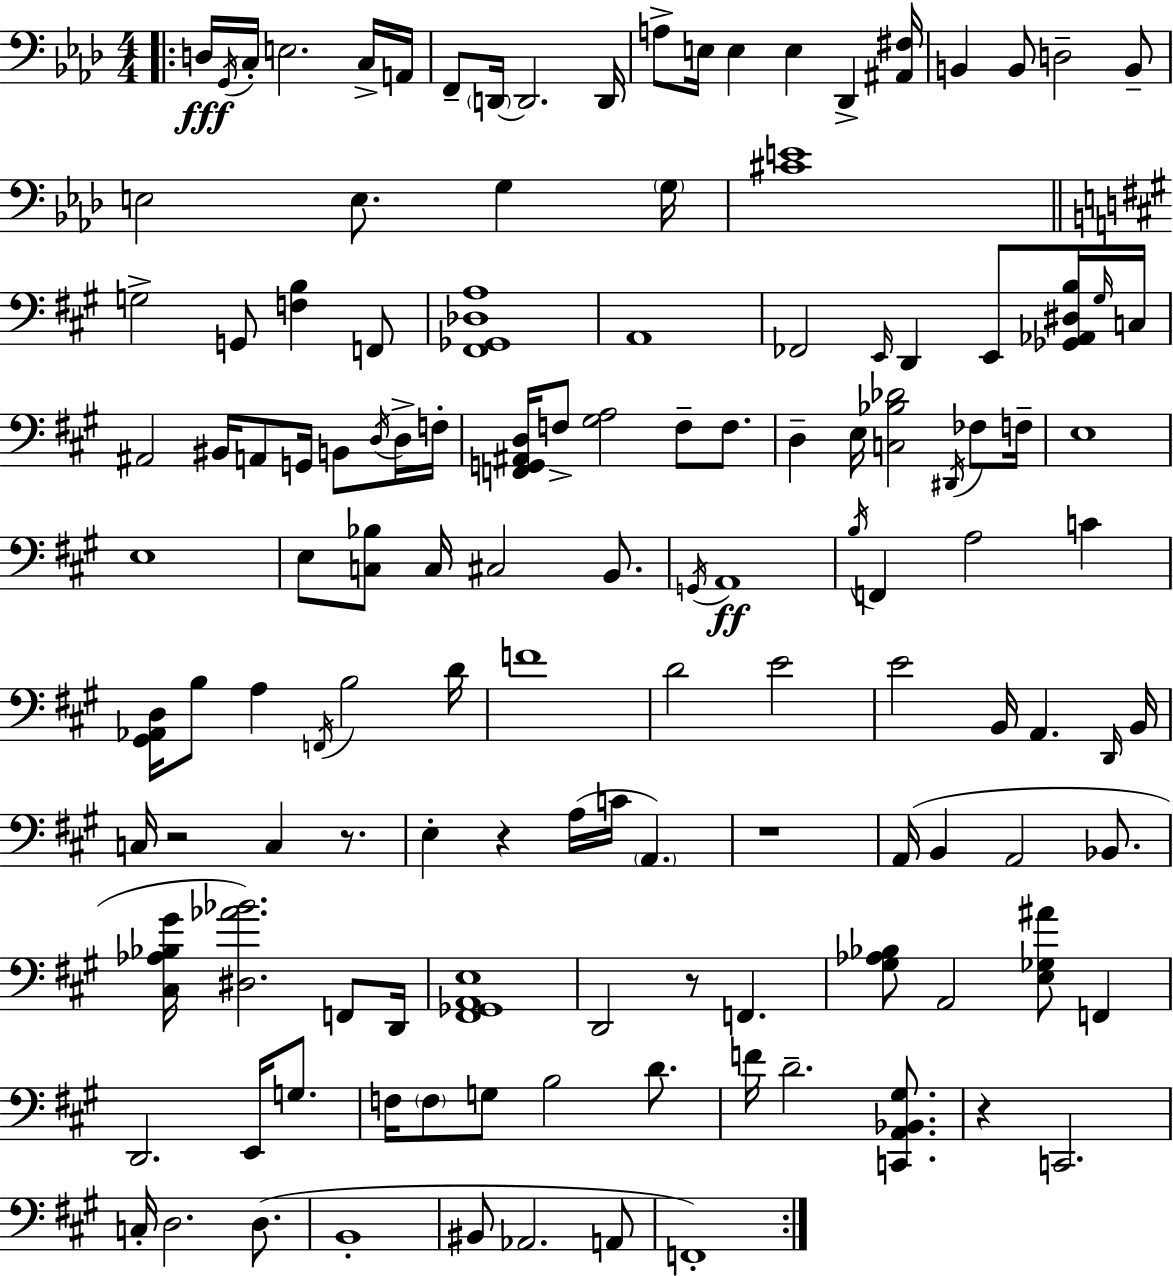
{
  \clef bass
  \numericTimeSignature
  \time 4/4
  \key aes \major
  \repeat volta 2 { \bar ".|:" d16\fff \acciaccatura { g,16 } c16-. e2. c16-> a,16 | f,8-- \parenthesize d,16~ d,2. d,16 | a8-> e16 e4 e4 des,4-> <ais, fis>16 | b,4 b,8 d2-- b,8-- | \break e2 e8. g4 \parenthesize g16 | <cis' e'>1 | \bar "||" \break \key a \major g2-> g,8 <f b>4 f,8 | <fis, ges, des a>1 | a,1 | fes,2 \grace { e,16 } d,4 e,8 <ges, aes, dis b>16 \grace { gis16 } c16 | \break ais,2 bis,16 a,8 g,16 b,8 \acciaccatura { d16 } d16-> f16-. | <f, g, ais, d>16 f8-> <gis a>2 f8-- f8. | d4-- e16 <c bes des'>2 \acciaccatura { dis,16 } fes8 f16-- | e1 | \break e1 | e8 <c bes>8 c16 cis2 b,8. | \acciaccatura { g,16 } a,1\ff | \acciaccatura { b16 } f,4 a2 c'4 | \break <gis, aes, d>16 b8 a4 \acciaccatura { f,16 } b2 d'16 | f'1 | d'2 e'2 | e'2 b,16 a,4. \grace { d,16 } b,16 | \break c16 r2 c4 r8. | e4-. r4 a16( c'16 \parenthesize a,4.) | r1 | a,16( b,4 a,2 bes,8. | \break <cis aes bes gis'>16 <dis aes' bes'>2.) f,8 d,16 | <fis, ges, a, e>1 | d,2 r8 f,4. | <gis aes bes>8 a,2 <e ges ais'>8 f,4 | \break d,2. e,16 g8. | f16 \parenthesize f8 g8 b2 d'8. | f'16 d'2.-- <c, a, bes, gis>8. | r4 c,2. | \break c16-. d2. d8.( | b,1-. | bis,8 aes,2. a,8 | f,1-.) | \break }
}